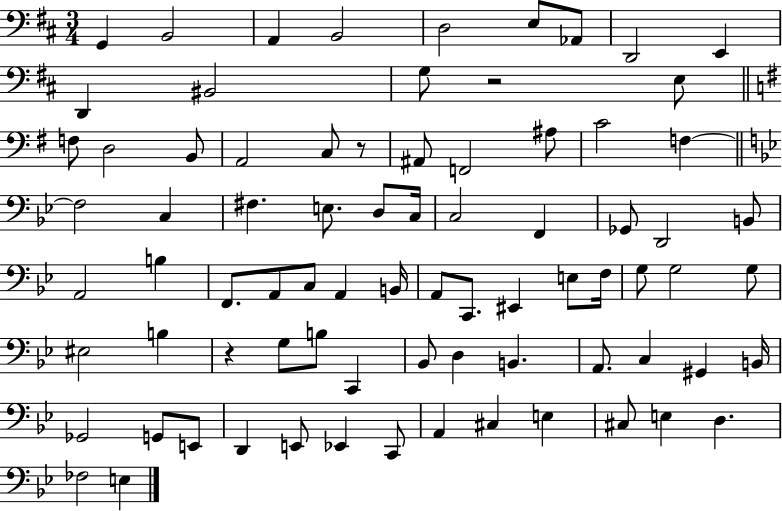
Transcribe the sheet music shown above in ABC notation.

X:1
T:
M:3/4
L:1/8
K:D clef=bass
G,,2 B,,4 | A,,2 B,,4 | D,4 E, _A,, | D,,4 E,,2 |
D,,2 ^B,,4 | G, z4 E, ||
K:G clef=bass
=F, D,4 B,, | A,,4 C, z | ^A,, =F,,4 ^A, | C4 =F,2- ||
K:Bb clef=bass
F,4 C,2 | ^F,3 =E,3/2 D, C,/2 | C,4 F,,2 | _G,, D,,4 =B,, |
A,,4 =B,2 | F,,3/2 A,, C, A,,2 =B,,/2 | A,, C,,3/2 ^E,,2 =E, F,/2 | G, G,4 G, |
^E,4 =B,2 | z2 G, =B, C,,2 | B,, D,2 =B,,3 | A,,3/2 C,2 ^G,,2 =B,,/2 |
_G,,4 =G,, =E,, | D,,2 =E,, _E,,2 C,, | A,,2 ^C,2 =E,2 | ^C, =E,2 D,3 |
_F,4 =E,2 |]